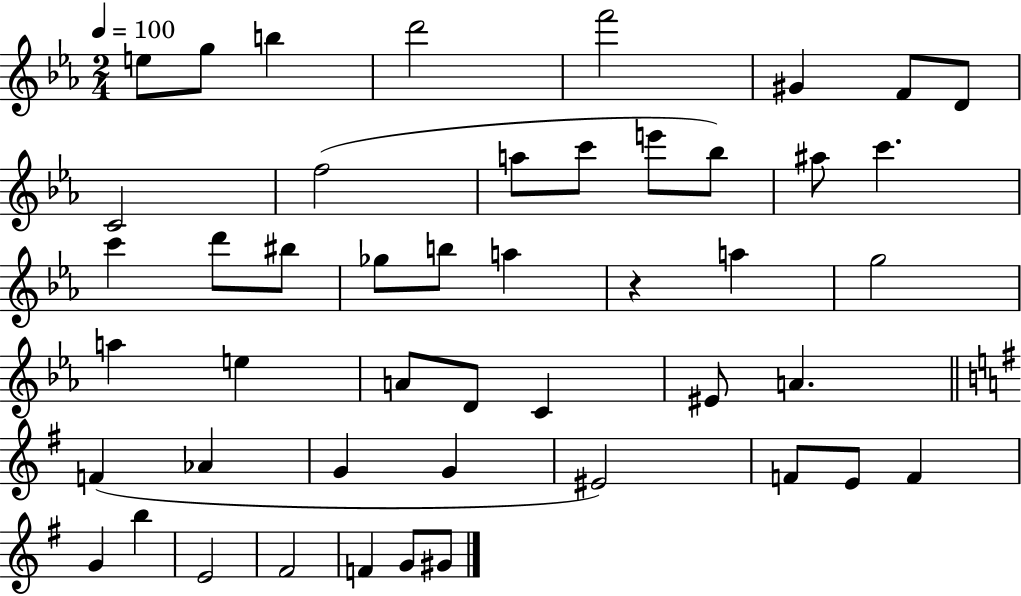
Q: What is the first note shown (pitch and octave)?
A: E5